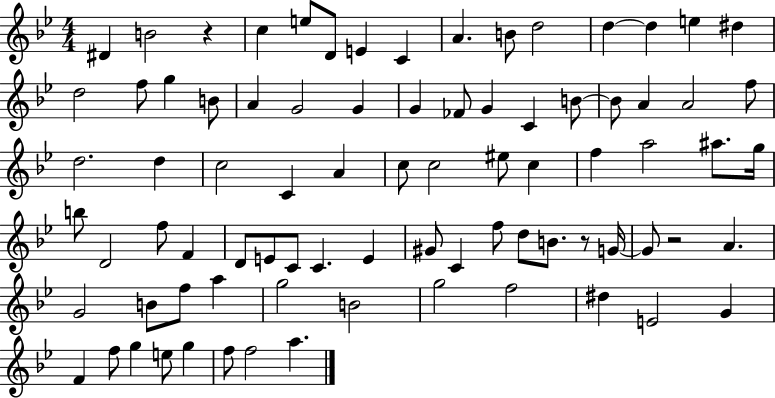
X:1
T:
M:4/4
L:1/8
K:Bb
^D2 =B4 z2 | c2 =e D =E2 C2 | A3 =B d4 | d2- d2 =e2 ^d2 |
d4 f g2 =B | A2 G4 G2 | G2 _F G2 C2 =B- | =B A2 A4 f |
d6 d2 | c4 C2 A2 | c c4 ^e c2 | f2 a4 ^a3/2 g/2 |
=b D4 f F2 | D =E C C3 =E2 | ^G C2 f d =B3/2 z =G/2- | G z4 A3 |
G4 =B f a2 | g4 =B4 | g4 f4 | ^d2 =E4 G2 |
F2 f g2 =e g2 | f f4 a3 |]